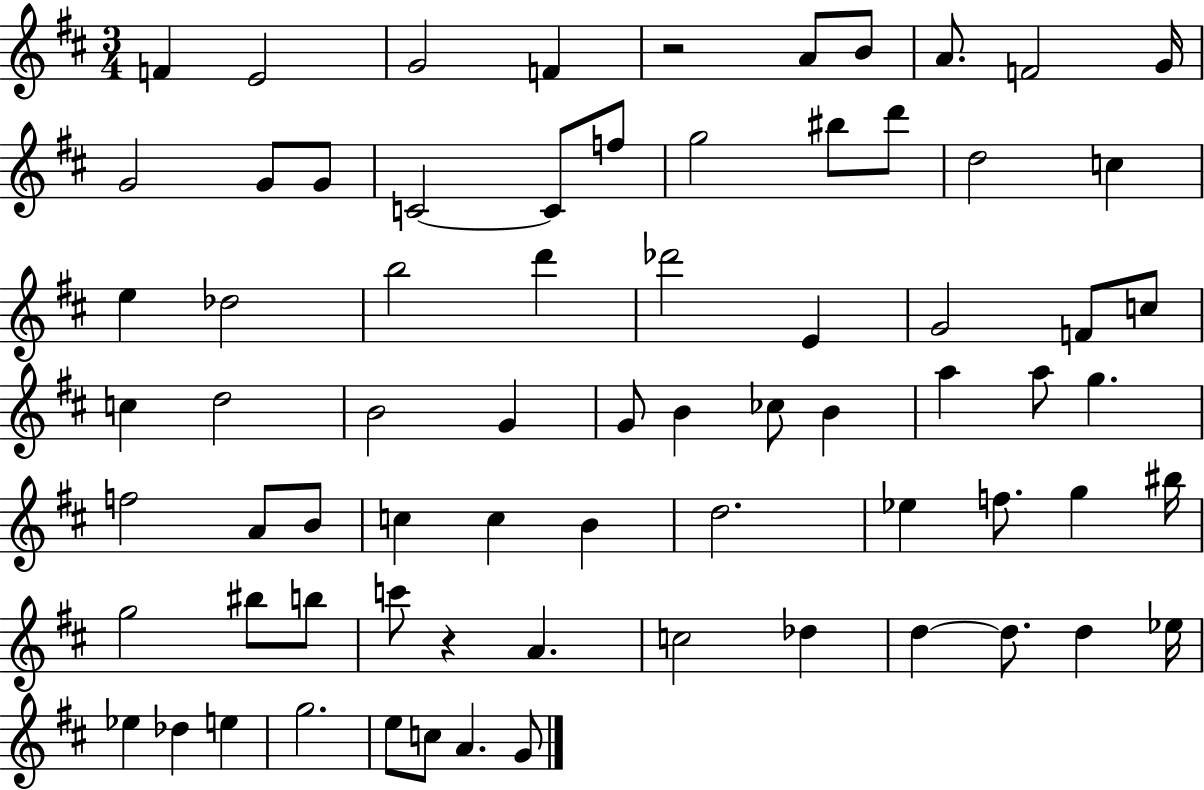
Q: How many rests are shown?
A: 2